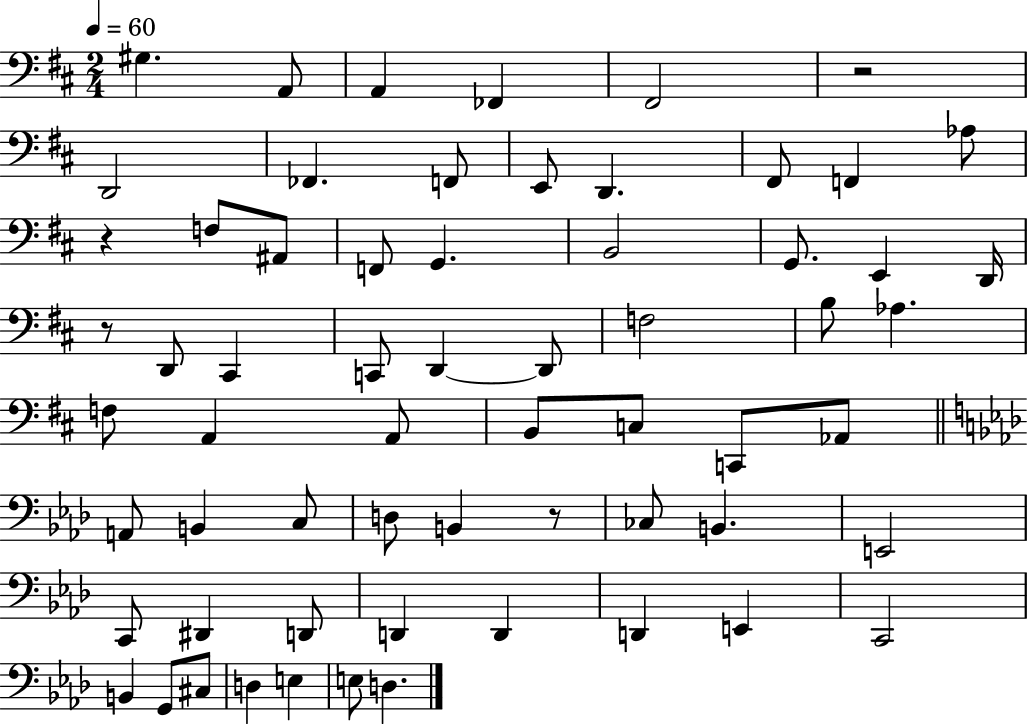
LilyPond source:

{
  \clef bass
  \numericTimeSignature
  \time 2/4
  \key d \major
  \tempo 4 = 60
  gis4. a,8 | a,4 fes,4 | fis,2 | r2 | \break d,2 | fes,4. f,8 | e,8 d,4. | fis,8 f,4 aes8 | \break r4 f8 ais,8 | f,8 g,4. | b,2 | g,8. e,4 d,16 | \break r8 d,8 cis,4 | c,8 d,4~ d,8 | f2 | b8 aes4. | \break f8 a,4 a,8 | b,8 c8 c,8 aes,8 | \bar "||" \break \key aes \major a,8 b,4 c8 | d8 b,4 r8 | ces8 b,4. | e,2 | \break c,8 dis,4 d,8 | d,4 d,4 | d,4 e,4 | c,2 | \break b,4 g,8 cis8 | d4 e4 | e8 d4. | \bar "|."
}